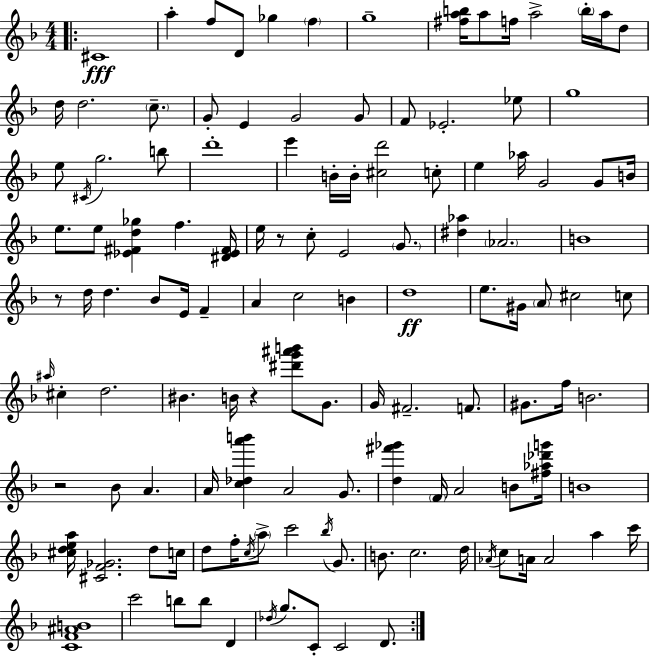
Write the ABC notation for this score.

X:1
T:
M:4/4
L:1/8
K:Dm
|: !fff!^C8 | .a2 f D _g2 f2 | !tenuto!g8 | [^fa=b]/2 a =f/2 !accent!a4 .=b/2 a/2 d |
d/2 d6 !tenuto!c3/2 | .G E2 G4 G | F ._E6 _e | g8 |
e {/^C/2} g6 =b | .d'8 | e'2 .=B/2 .=B/2 [^cd']4 .=c | e2 _a/2 G4 G =B/2 |
e3/2 e [_E^Fd_g]2 =f3 [^D_E^F]/2 | e/2 z .c E4 G3/2 | [^d_a]2 _A6 | =B8 |
z d/2 d3 B E/2 !tenuto!F2 | A2 c4 =B2 | !ff!d8 | e3/2 ^G/2 A ^c4 =c |
{^a/2} .^c2 d6 | ^B3 =B/2 z2 [^d'g'^a'=b'] G3/2 | G/2 !tenuto!^F6 =F3/2 | ^G3/2 f/2 =B6 |
z4 B A3 | A/2 [c_da'=b']2 A4 G3/2 | [d^f'_g']2 =F/2 A4 =B [^f_a_d'=g']/2 | =B8 |
[^cdea]/2 [^CF_G]6 d =c/2 | d .f/2 {/c/2} !accent!a c'4 {/b/2} G3/2 | =B3/2 c6 d/2 | {/_A/2} c =A/2 =A4 =a2 c'/2 |
[CF^A=B]8 | c'4 =b =b D2 | {/_d/2} g3/2 .C C4 =D3/2 :|